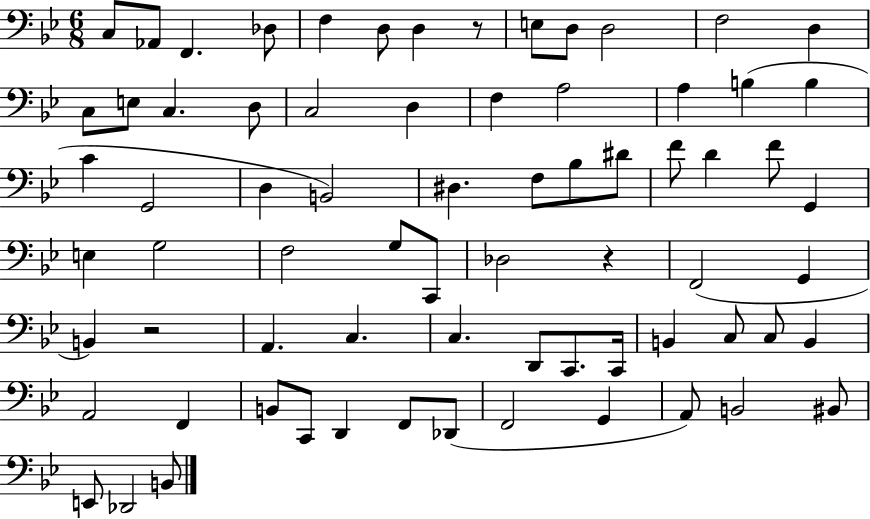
C3/e Ab2/e F2/q. Db3/e F3/q D3/e D3/q R/e E3/e D3/e D3/h F3/h D3/q C3/e E3/e C3/q. D3/e C3/h D3/q F3/q A3/h A3/q B3/q B3/q C4/q G2/h D3/q B2/h D#3/q. F3/e Bb3/e D#4/e F4/e D4/q F4/e G2/q E3/q G3/h F3/h G3/e C2/e Db3/h R/q F2/h G2/q B2/q R/h A2/q. C3/q. C3/q. D2/e C2/e. C2/s B2/q C3/e C3/e B2/q A2/h F2/q B2/e C2/e D2/q F2/e Db2/e F2/h G2/q A2/e B2/h B#2/e E2/e Db2/h B2/e